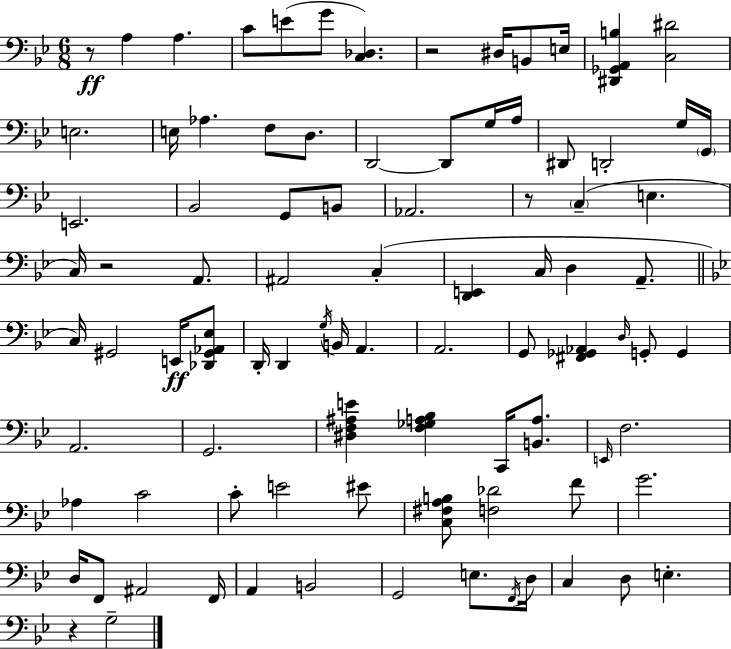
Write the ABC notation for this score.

X:1
T:
M:6/8
L:1/8
K:Bb clef=bass
!ff!z A,2 A,3 | C (=E G [C,_D,]3) | z4 ^D,/2 =B,, =E,/2 | [^D,,_G,,A,,=B,]2 [C,^D]4 |
=E,6 | =E,/2 _A,3 F, D,3/2 | D,,4- D,, G,/2 A,/2 | ^D,, .=D,,4 G,/2 G,,/2 |
=E,,6 | B,,4 G,, =B,, | _A,,6 | z (!tenuto!C,2 =E,3 |
C,/2) z4 A,,3/2 | ^A,,4 (.C,2 | [D,,=E,,]2 C,/2 D,2 !tenuto!A,,3/2 ||
K:Bb clef=bass
C,/2) ^G,,4 !ff!=E,,/2 [_D,,^G,,_A,,_E,] | .D,,/2 D,,2 {/G,/2} =B,,/2 A,,3 | A,,6 | G,, [^F,,_G,,_A,,]2 {D,/2} .=G,, =G,,2 |
A,,6 | G,,6 | [^D,F,^A,=E]2 [F,_G,=A,B,]2 C,,/2 [=B,,=A,]3/2 | {=E,,/2} F,6 |
_A,2 C4 | .C =E4 ^E | [C,^F,A,=B,] [=F,_D]4 =F | G6 |
D,/2 F,, ^A,,4 F,,/2 | A,,2 =B,,4 | G,,4 =E,3/2 {/F,,/2} D,/2 | C,2 D, .=E,3 |
z2 !tenuto!G,4 |]